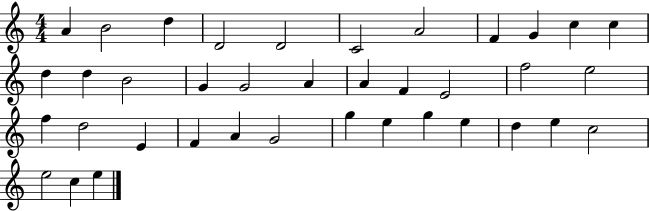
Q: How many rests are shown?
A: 0